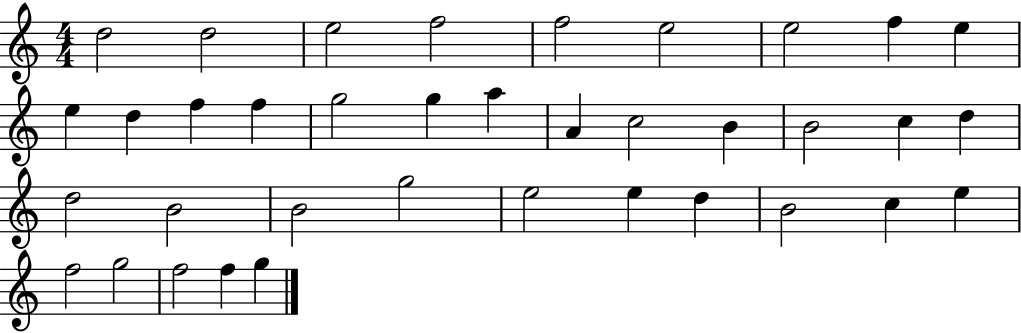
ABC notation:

X:1
T:
M:4/4
L:1/8
K:C
d4 d4 | e4 f4 | f4 e4 | e4 f2 e2 |
e2 d2 f2 f2 | g4 g2 a2 | A2 c4 B2 | B4 c2 d2 |
d4 B4 | B4 g4 | e4 e2 d2 | B4 c2 e2 |
f4 g4 | f4 f2 g2 |]